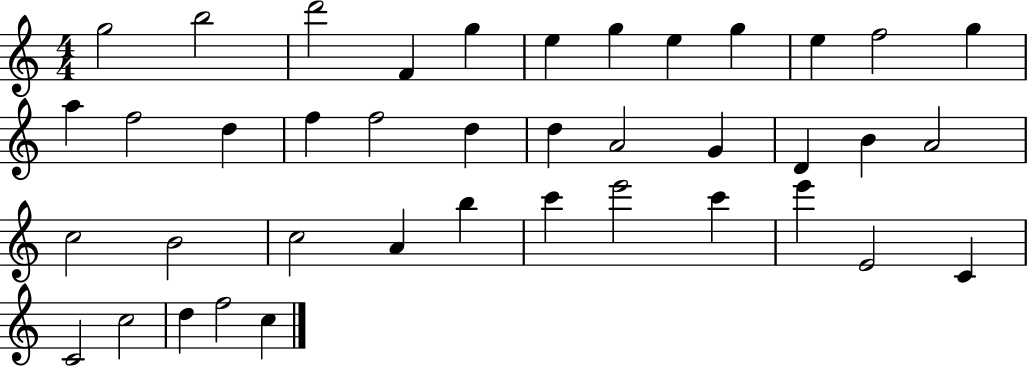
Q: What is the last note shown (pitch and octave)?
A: C5